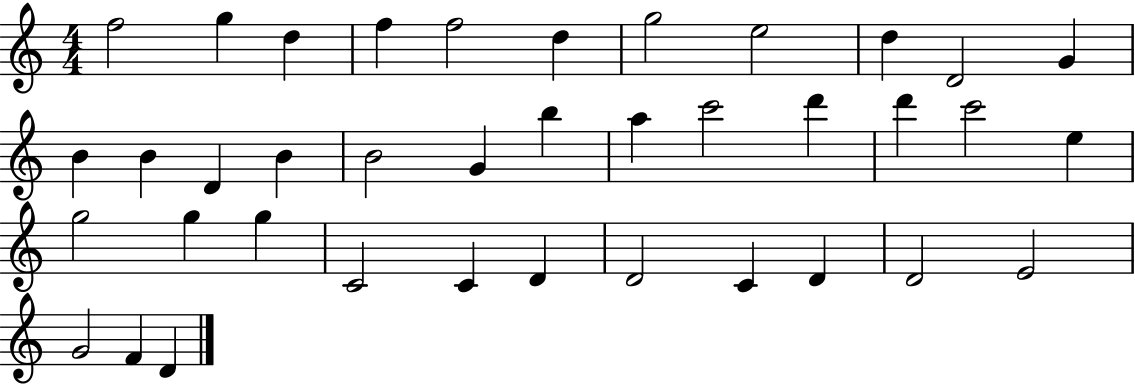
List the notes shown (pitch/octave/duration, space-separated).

F5/h G5/q D5/q F5/q F5/h D5/q G5/h E5/h D5/q D4/h G4/q B4/q B4/q D4/q B4/q B4/h G4/q B5/q A5/q C6/h D6/q D6/q C6/h E5/q G5/h G5/q G5/q C4/h C4/q D4/q D4/h C4/q D4/q D4/h E4/h G4/h F4/q D4/q